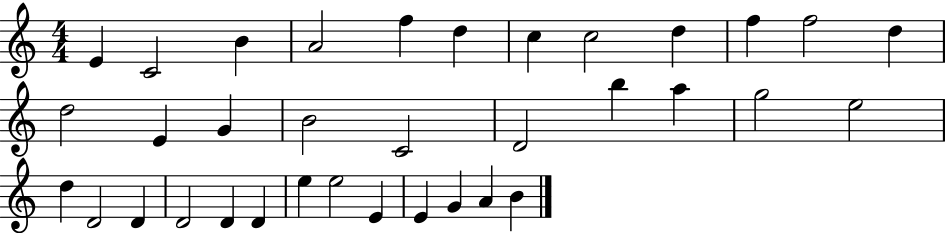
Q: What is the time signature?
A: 4/4